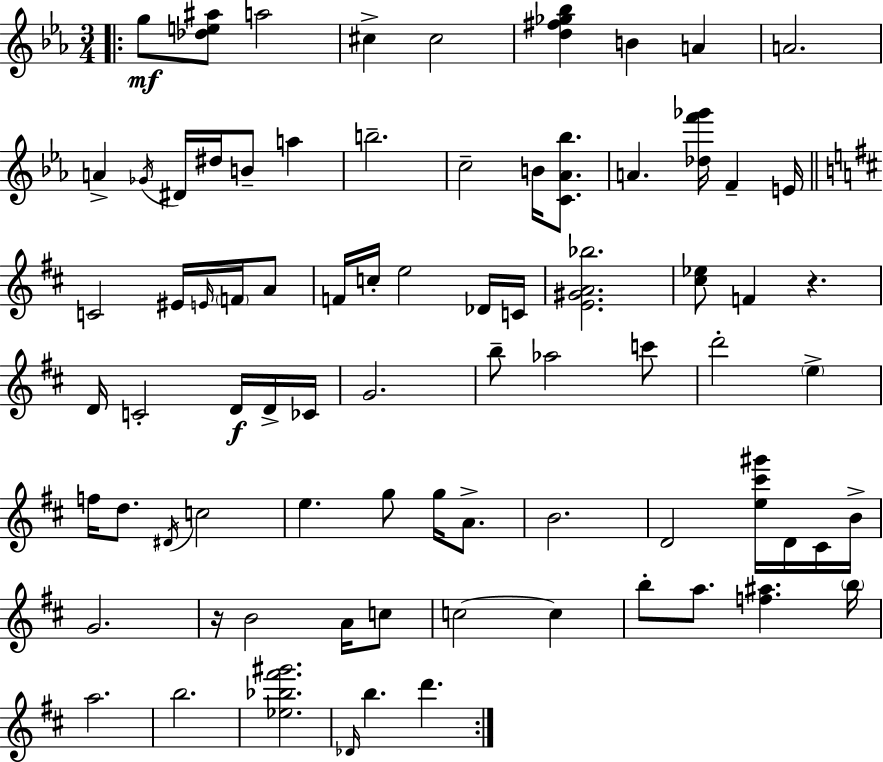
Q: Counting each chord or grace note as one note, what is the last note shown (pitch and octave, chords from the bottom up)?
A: D6